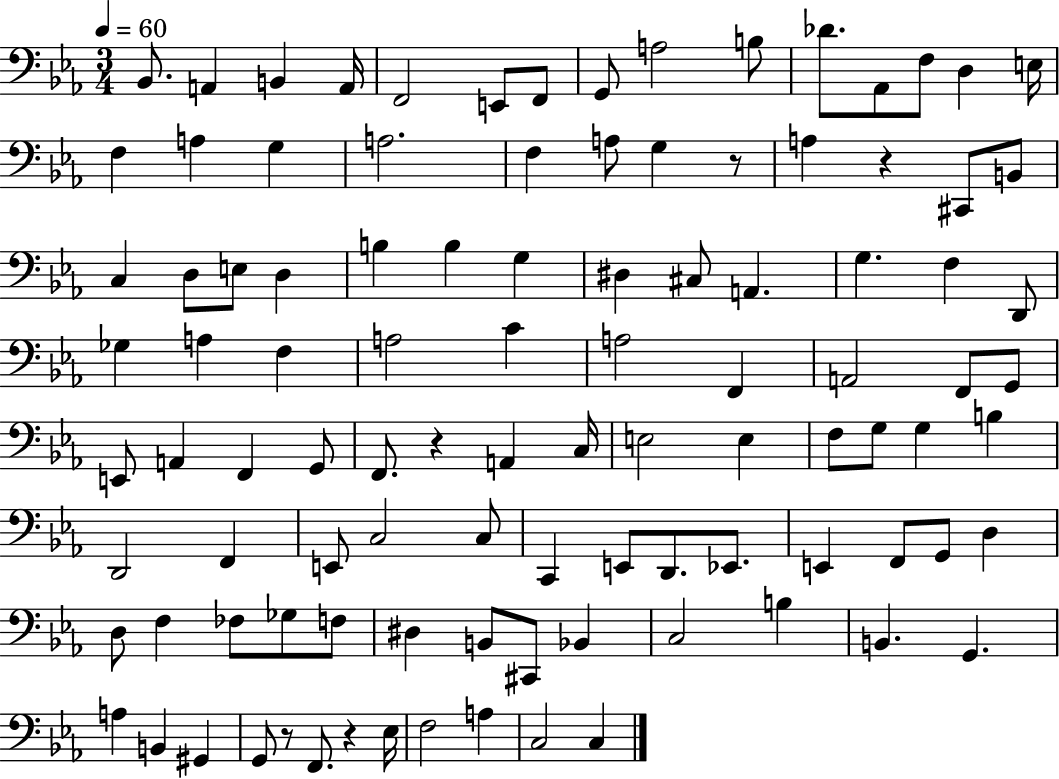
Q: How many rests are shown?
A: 5